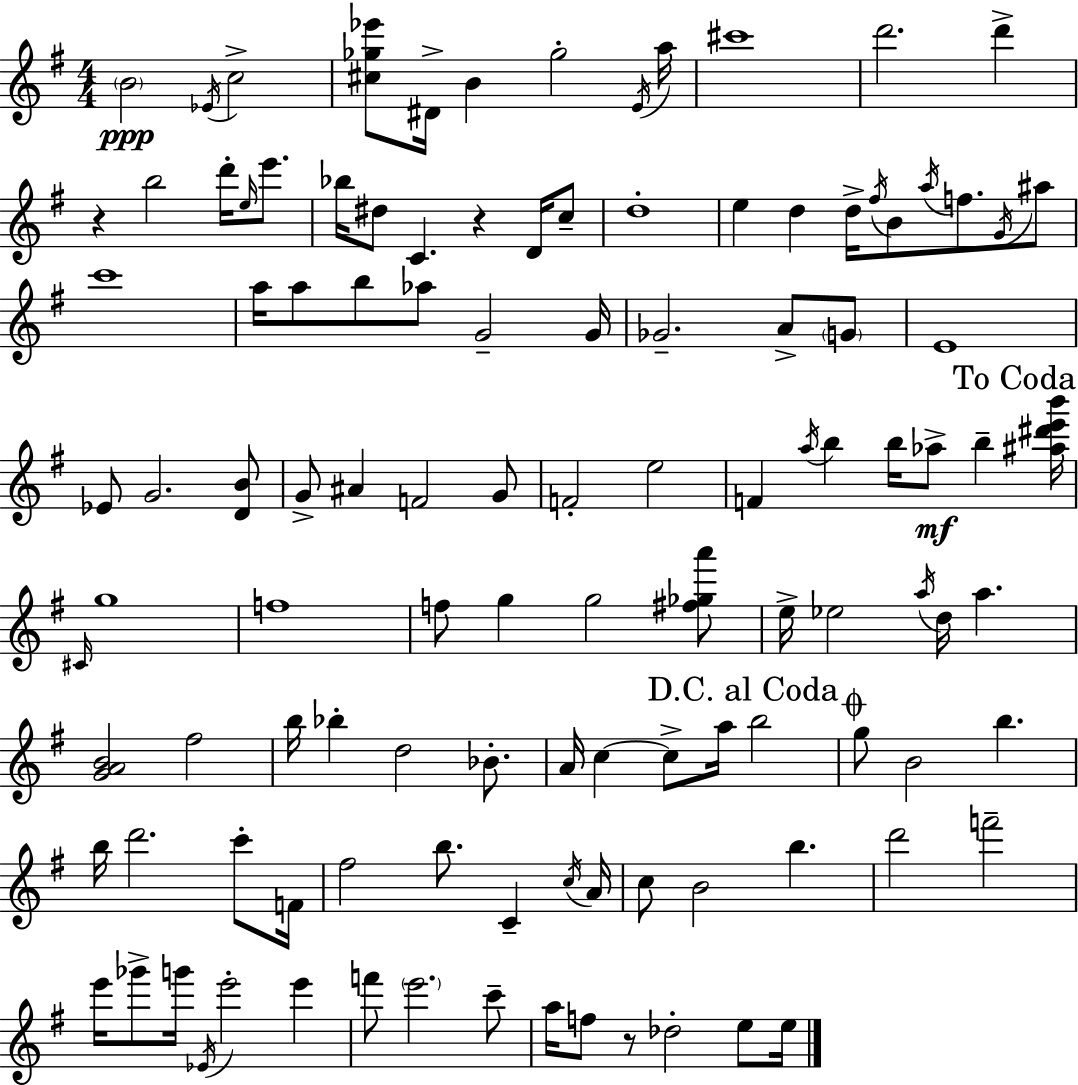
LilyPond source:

{
  \clef treble
  \numericTimeSignature
  \time 4/4
  \key e \minor
  \parenthesize b'2\ppp \acciaccatura { ees'16 } c''2-> | <cis'' ges'' ees'''>8 dis'16-> b'4 ges''2-. \acciaccatura { e'16 } a''16 | cis'''1 | d'''2. d'''4-> | \break r4 b''2 d'''16-. \grace { e''16 } e'''8. | bes''16 dis''8 c'4. r4 d'16 c''8-- | d''1-. | e''4 d''4 d''16-> \acciaccatura { fis''16 } b'8 \acciaccatura { a''16 } f''8. \acciaccatura { g'16 } ais''8 | \break c'''1 | a''16 a''8 b''8 aes''8 g'2-- g'16 | ges'2.-- a'8-> \parenthesize g'8 | e'1 | \break ees'8 g'2. <d' b'>8 | g'8-> ais'4 f'2 g'8 | f'2-. e''2 | f'4 \acciaccatura { a''16 } b''4 b''16 aes''8->\mf b''4-- <ais'' dis''' e''' b'''>16 | \break \once \override Score.RehearsalMark.break-visibility = #begin-of-line-invisible \once \override Score.RehearsalMark.self-alignment-X = #RIGHT \mark "To Coda" \grace { cis'16 } g''1 | f''1 | f''8 g''4 g''2 <fis'' ges'' a'''>8 | e''16-> ees''2 \acciaccatura { a''16 } d''16 a''4. | \break <g' a' b'>2 fis''2 | b''16 bes''4-. d''2 bes'8.-. | a'16 c''4~ c''8-> a''16 b''2 | \once \override Score.RehearsalMark.break-visibility = #begin-of-line-invisible \once \override Score.RehearsalMark.self-alignment-X = #RIGHT \mark "D.C. al Coda" <>^\markup { \musicglyph "scripts.coda" } g''8 b'2 b''4. | \break b''16 d'''2. c'''8-. f'16 | fis''2 b''8. c'4-- \acciaccatura { c''16 } a'16 | c''8 b'2 b''4. | d'''2 f'''2-- | \break e'''16 ges'''8-> g'''16 \acciaccatura { ees'16 } e'''2-. e'''4 | f'''8 \parenthesize e'''2. c'''8-- | a''16 f''8 r8 des''2-. e''8 e''16 | \bar "|."
}